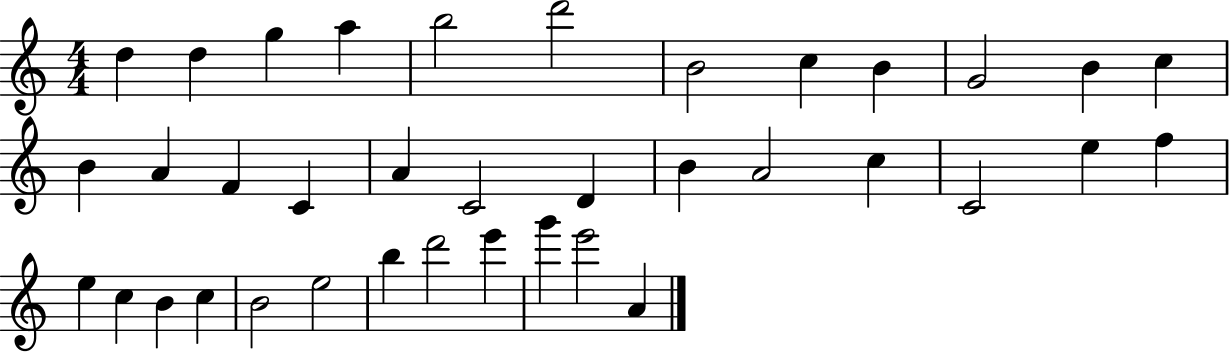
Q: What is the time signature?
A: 4/4